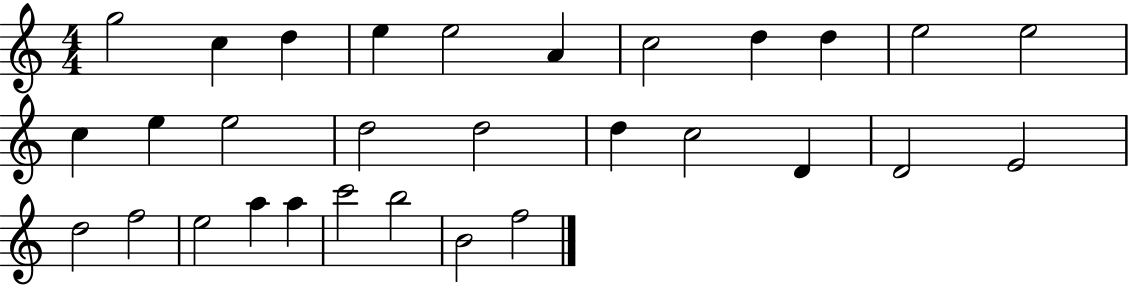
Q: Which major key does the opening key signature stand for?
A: C major